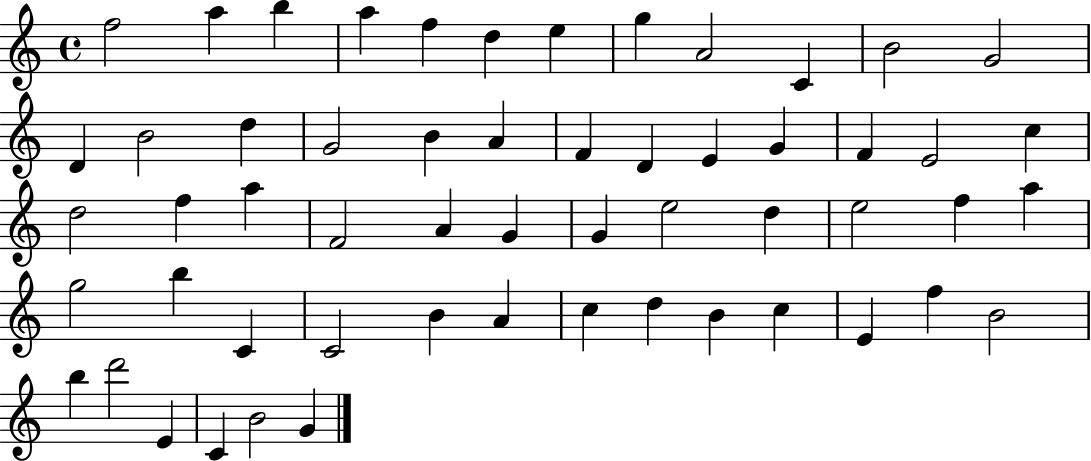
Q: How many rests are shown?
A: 0